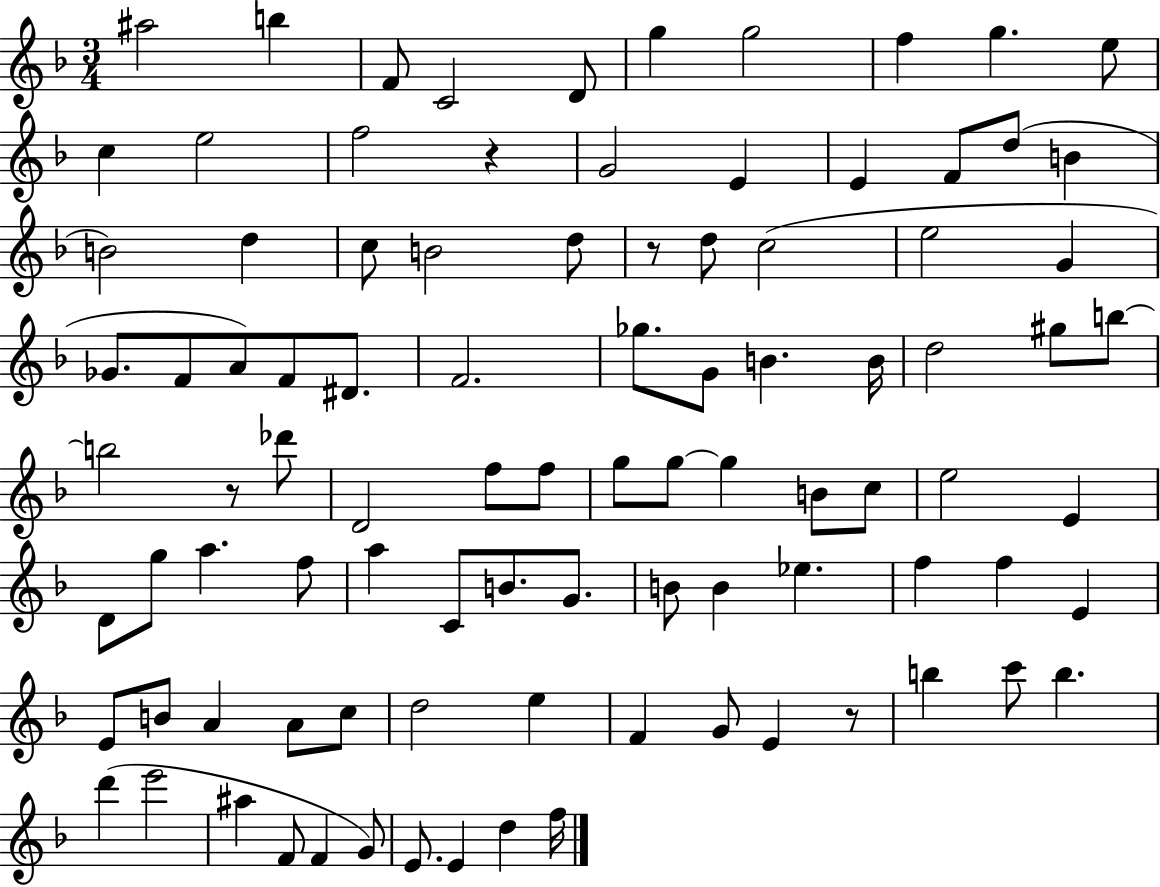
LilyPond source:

{
  \clef treble
  \numericTimeSignature
  \time 3/4
  \key f \major
  ais''2 b''4 | f'8 c'2 d'8 | g''4 g''2 | f''4 g''4. e''8 | \break c''4 e''2 | f''2 r4 | g'2 e'4 | e'4 f'8 d''8( b'4 | \break b'2) d''4 | c''8 b'2 d''8 | r8 d''8 c''2( | e''2 g'4 | \break ges'8. f'8 a'8) f'8 dis'8. | f'2. | ges''8. g'8 b'4. b'16 | d''2 gis''8 b''8~ | \break b''2 r8 des'''8 | d'2 f''8 f''8 | g''8 g''8~ g''4 b'8 c''8 | e''2 e'4 | \break d'8 g''8 a''4. f''8 | a''4 c'8 b'8. g'8. | b'8 b'4 ees''4. | f''4 f''4 e'4 | \break e'8 b'8 a'4 a'8 c''8 | d''2 e''4 | f'4 g'8 e'4 r8 | b''4 c'''8 b''4. | \break d'''4( e'''2 | ais''4 f'8 f'4 g'8) | e'8. e'4 d''4 f''16 | \bar "|."
}